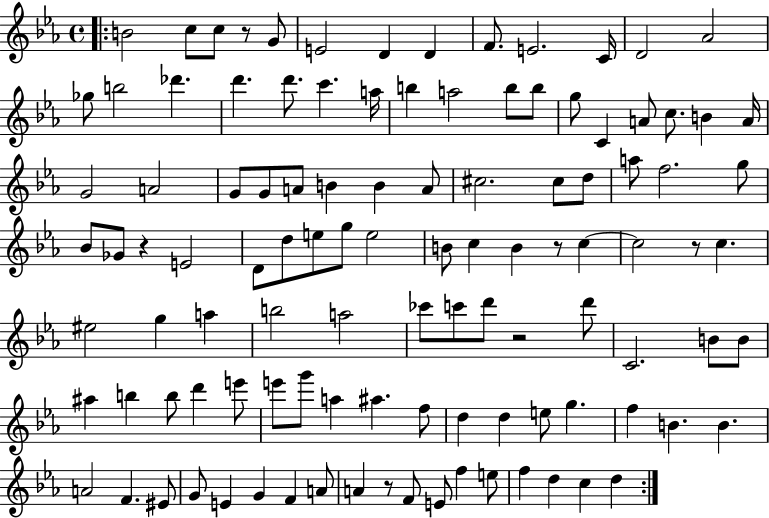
{
  \clef treble
  \time 4/4
  \defaultTimeSignature
  \key ees \major
  \repeat volta 2 { \bar ".|:" b'2 c''8 c''8 r8 g'8 | e'2 d'4 d'4 | f'8. e'2. c'16 | d'2 aes'2 | \break ges''8 b''2 des'''4. | d'''4. d'''8. c'''4. a''16 | b''4 a''2 b''8 b''8 | g''8 c'4 a'8 c''8. b'4 a'16 | \break g'2 a'2 | g'8 g'8 a'8 b'4 b'4 a'8 | cis''2. cis''8 d''8 | a''8 f''2. g''8 | \break bes'8 ges'8 r4 e'2 | d'8 d''8 e''8 g''8 e''2 | b'8 c''4 b'4 r8 c''4~ | c''2 r8 c''4. | \break eis''2 g''4 a''4 | b''2 a''2 | ces'''8 c'''8 d'''8 r2 d'''8 | c'2. b'8 b'8 | \break ais''4 b''4 b''8 d'''4 e'''8 | e'''8 g'''8 a''4 ais''4. f''8 | d''4 d''4 e''8 g''4. | f''4 b'4. b'4. | \break a'2 f'4. eis'8 | g'8 e'4 g'4 f'4 a'8 | a'4 r8 f'8 e'8 f''4 e''8 | f''4 d''4 c''4 d''4 | \break }
}